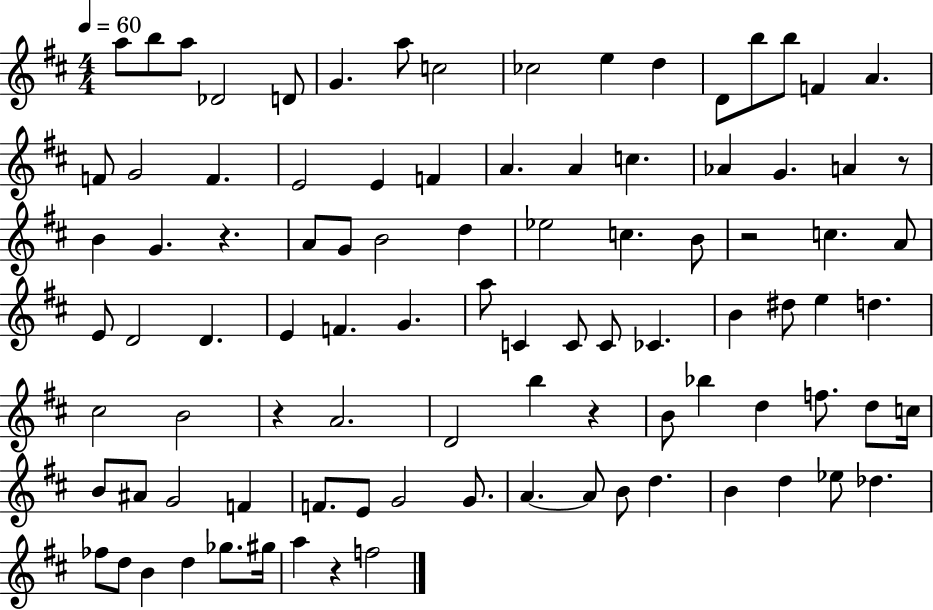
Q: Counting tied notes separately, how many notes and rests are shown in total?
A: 95